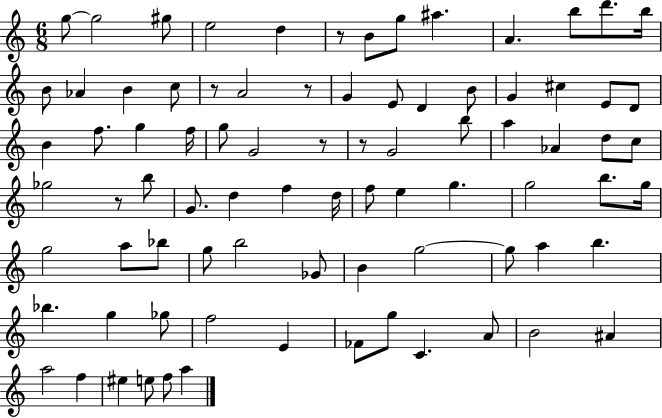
G5/e G5/h G#5/e E5/h D5/q R/e B4/e G5/e A#5/q. A4/q. B5/e D6/e. B5/s B4/e Ab4/q B4/q C5/e R/e A4/h R/e G4/q E4/e D4/q B4/e G4/q C#5/q E4/e D4/e B4/q F5/e. G5/q F5/s G5/e G4/h R/e R/e G4/h B5/e A5/q Ab4/q D5/e C5/e Gb5/h R/e B5/e G4/e. D5/q F5/q D5/s F5/e E5/q G5/q. G5/h B5/e. G5/s G5/h A5/e Bb5/e G5/e B5/h Gb4/e B4/q G5/h G5/e A5/q B5/q. Bb5/q. G5/q Gb5/e F5/h E4/q Fb4/e G5/e C4/q. A4/e B4/h A#4/q A5/h F5/q E#5/q E5/e F5/e A5/q